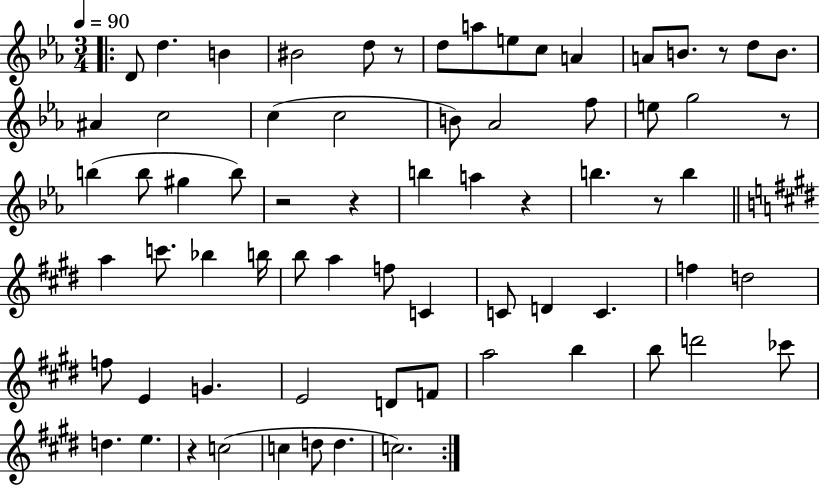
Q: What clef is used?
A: treble